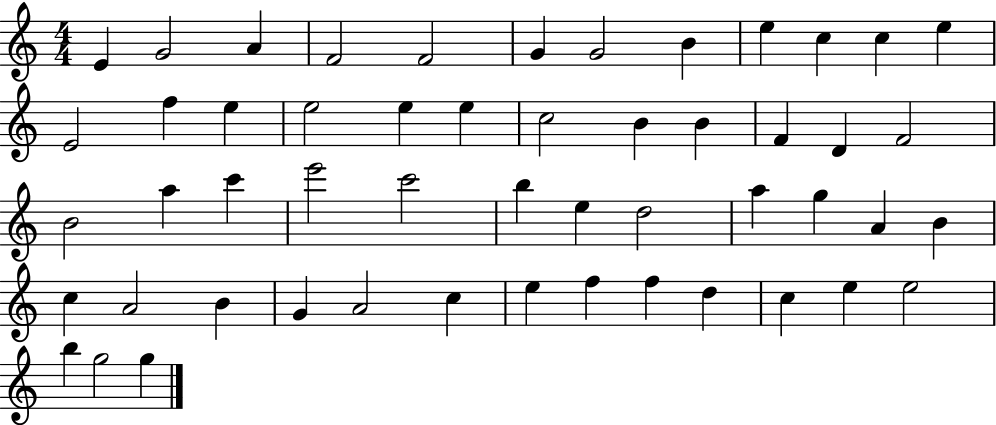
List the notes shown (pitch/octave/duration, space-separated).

E4/q G4/h A4/q F4/h F4/h G4/q G4/h B4/q E5/q C5/q C5/q E5/q E4/h F5/q E5/q E5/h E5/q E5/q C5/h B4/q B4/q F4/q D4/q F4/h B4/h A5/q C6/q E6/h C6/h B5/q E5/q D5/h A5/q G5/q A4/q B4/q C5/q A4/h B4/q G4/q A4/h C5/q E5/q F5/q F5/q D5/q C5/q E5/q E5/h B5/q G5/h G5/q